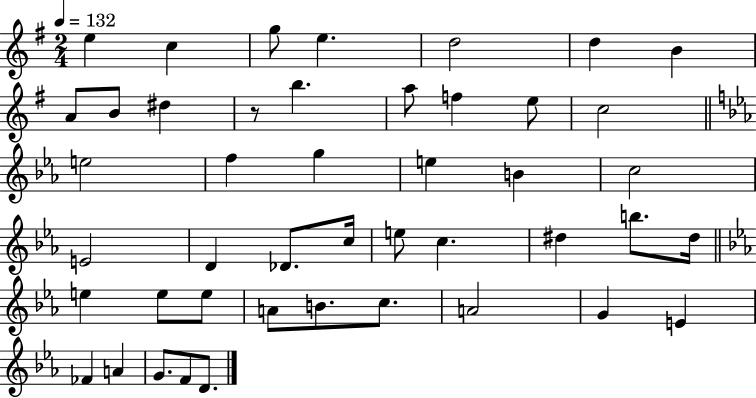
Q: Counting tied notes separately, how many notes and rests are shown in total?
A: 45